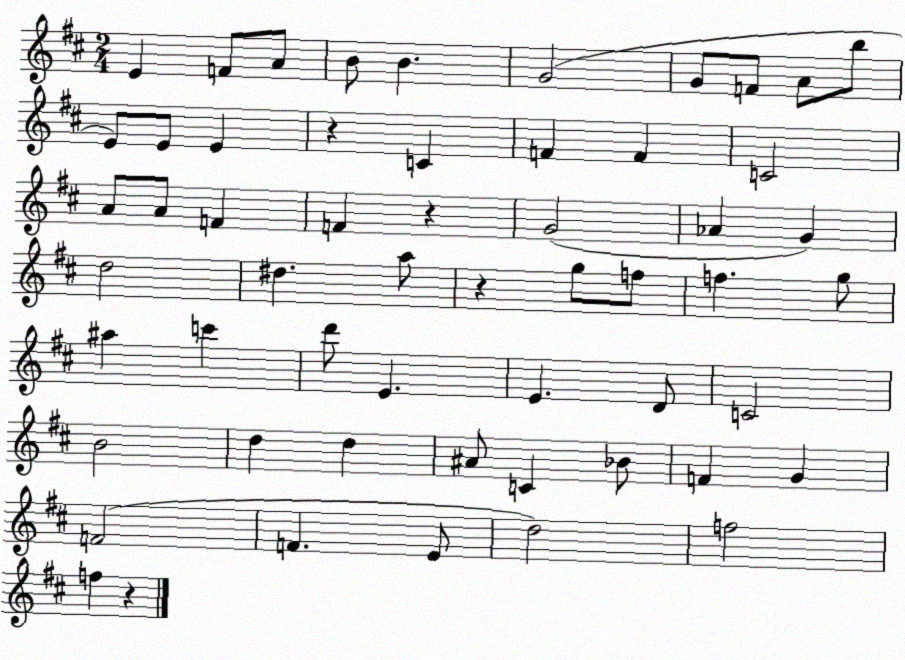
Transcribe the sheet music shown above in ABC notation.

X:1
T:
M:2/4
L:1/8
K:D
E2 =F A | B B3 | (G4 | G =F A b |
E) E E2 | z2 =C2 | =F2 =F2 | =C4 |
A A =F2 | =F2 z2 | (G4 | _A2 G2) |
d4 | ^d3 a | z2 g =f | =f3 g |
^a2 =c'2 | d' E3 | E3 D | =C4 |
B4 | d2 d2 | ^A =C2 _B | =F2 G2 |
(=F4 | =F3 E | d4) | =f4 |
=f2 z2 |]